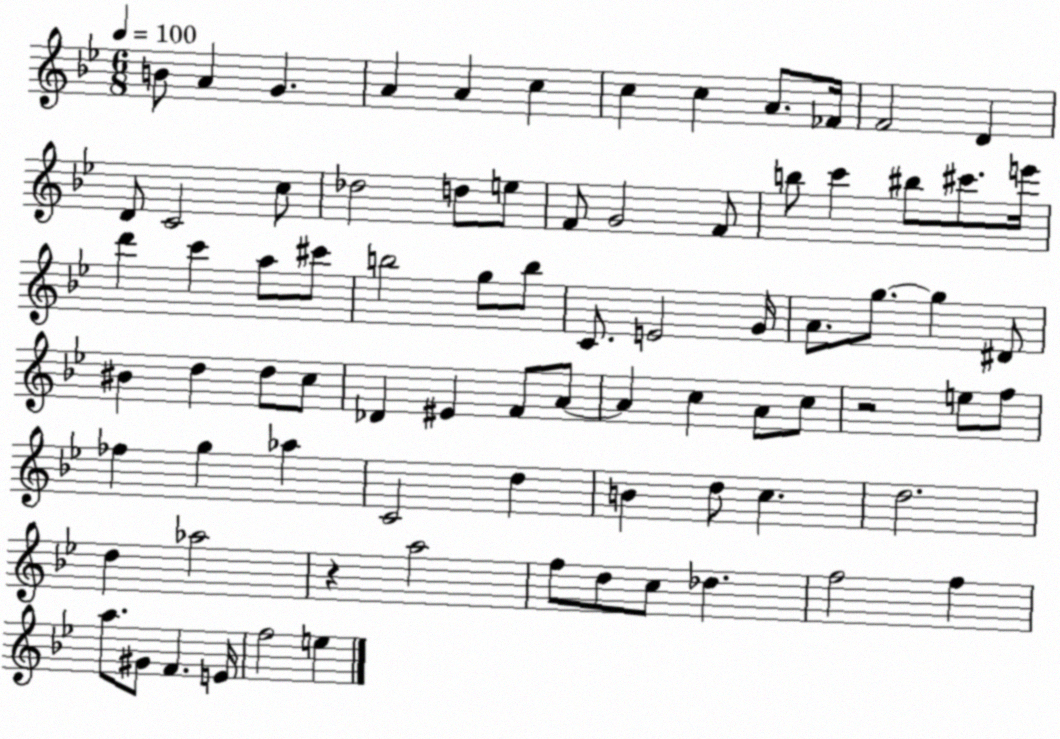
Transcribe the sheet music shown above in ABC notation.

X:1
T:
M:6/8
L:1/8
Q:1/4=100
K:Bb
=B A2 G3 | A2 A2 c2 | c2 c2 A3/2 _F/2 | F4 D2 |
D C4 c | _d4 =d =e | F G4 F | =b c'2 ^b ^c'3/2 =e'/2 |
d'2 c'2 a ^c' | =b4 g =b | C3/2 =E4 G/2 | A3/2 g3/2- g2 ^D |
^B2 d2 d c | _D2 ^E2 F A- | A2 c2 A c | z4 =e f |
_f2 g2 _a2 | C4 d2 | =B2 d c3 | d6 |
d2 _a4 | z2 a4 | f d c _d3 | f4 f2 |
a3/2 ^G F3 =E/2 | f4 =e2 |]